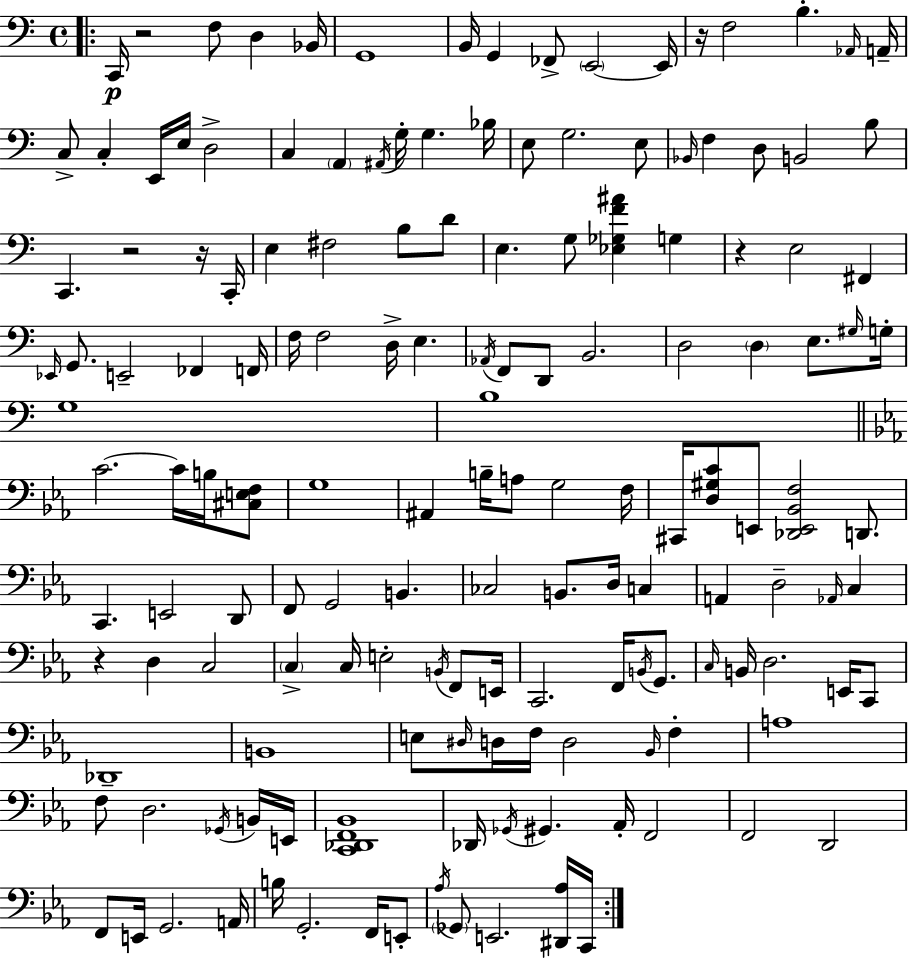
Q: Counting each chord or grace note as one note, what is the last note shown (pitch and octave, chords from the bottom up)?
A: C2